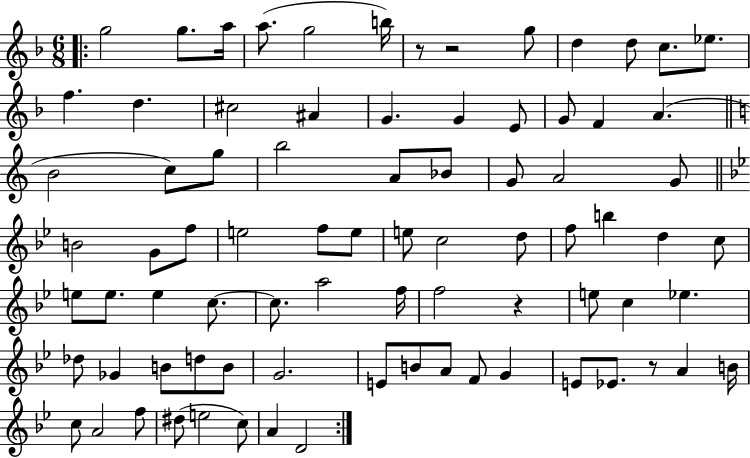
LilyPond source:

{
  \clef treble
  \numericTimeSignature
  \time 6/8
  \key f \major
  \repeat volta 2 { \bar ".|:" g''2 g''8. a''16 | a''8.( g''2 b''16) | r8 r2 g''8 | d''4 d''8 c''8. ees''8. | \break f''4. d''4. | cis''2 ais'4 | g'4. g'4 e'8 | g'8 f'4 a'4.( | \break \bar "||" \break \key a \minor b'2 c''8) g''8 | b''2 a'8 bes'8 | g'8 a'2 g'8 | \bar "||" \break \key bes \major b'2 g'8 f''8 | e''2 f''8 e''8 | e''8 c''2 d''8 | f''8 b''4 d''4 c''8 | \break e''8 e''8. e''4 c''8.~ | c''8. a''2 f''16 | f''2 r4 | e''8 c''4 ees''4. | \break des''8 ges'4 b'8 d''8 b'8 | g'2. | e'8 b'8 a'8 f'8 g'4 | e'8 ees'8. r8 a'4 b'16 | \break c''8 a'2 f''8 | dis''8( e''2 c''8) | a'4 d'2 | }
}